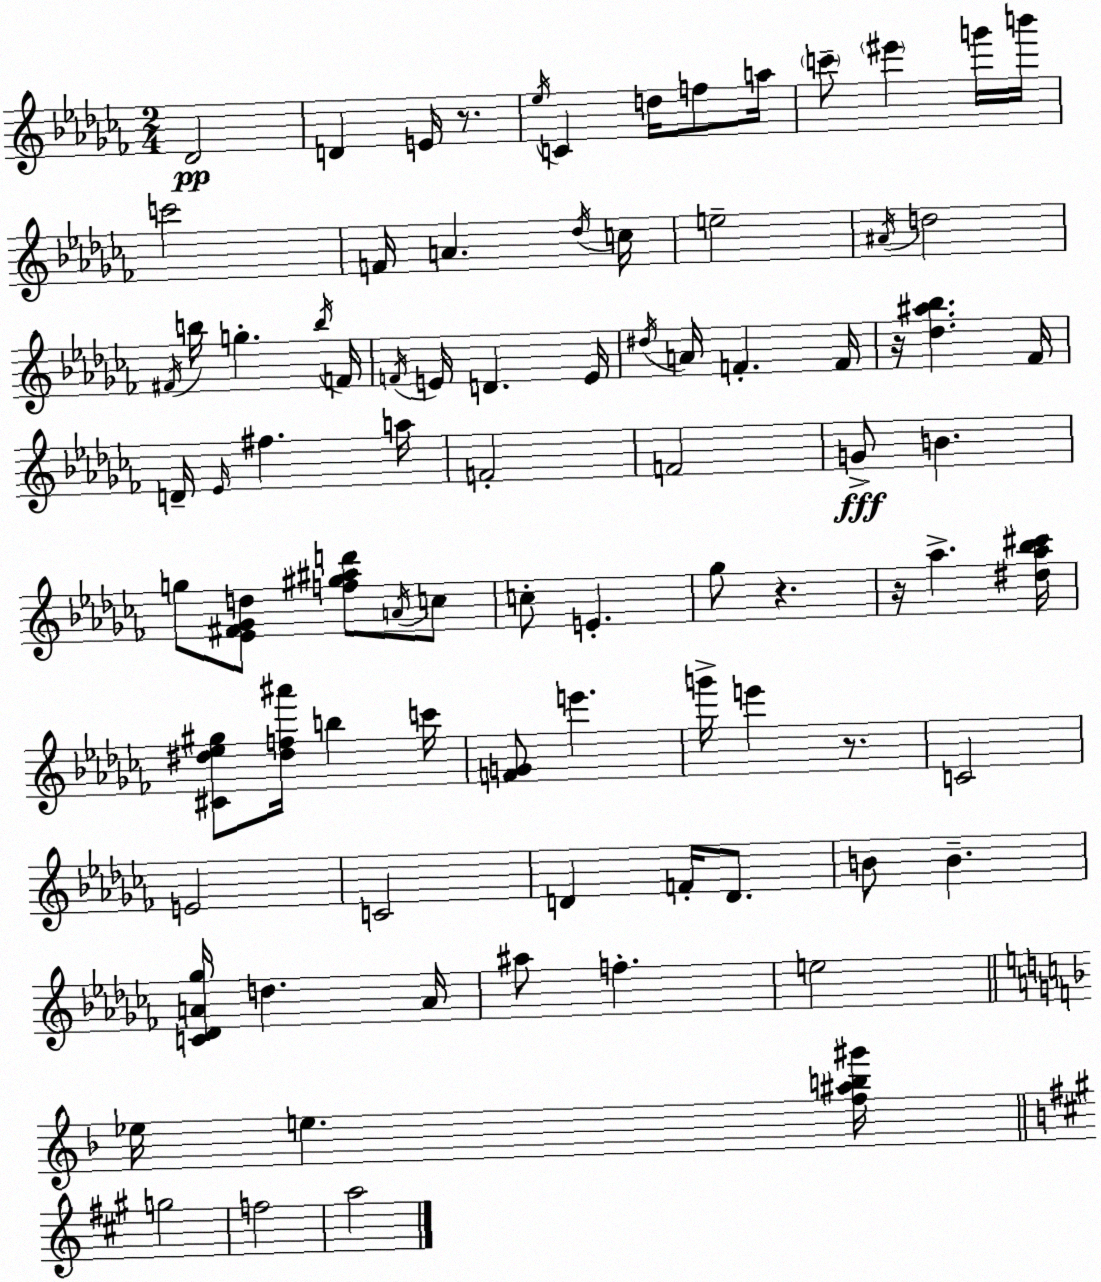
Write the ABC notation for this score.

X:1
T:
M:2/4
L:1/8
K:Abm
!pp!D4 | =D2 =E/2 z3/2 | {/e/2} =C2 =d/2 =f =a/2 | !tenuto!=c' ^e'2 =g'/2 =b'/2 |
=c'4 | =F/2 =A3 {/d/2} =c/2 | !tenuto!=e4 | {/^A/2} =d4 |
{/^F/2} =b/2 .=g3 {/=b/2} =F/2 | {/=F/2} =E/2 =D3 =E/2 | {/^d/2} =A/2 .=F3 =F/2 | z/2 [d^ab]3 F/2 |
!tenuto!=D/2 {E/2} ^f3 =a/2 | .=F4 | =F4 | !fff!!accent!=G =B3 |
=g [E^F_G=d] [=f^g^a=d'] {/=A/2} =c | .=c .=E3 | g z3 | z/2 !accent!a3 [^dab^c']/2 |
[^C^de^g] [^d=f^a']/2 =b2 =c'/2 | [=F=G] =e'3 | !accent!=g'/2 =e'2 z3/2 | =C4 |
=E4 | =C4 | =D2 .=F/2 =D3/2 | =B !tenuto!=B3 |
[=CD=Ag]/2 =d3 =A/2 | ^a .=f3 | =e4 ||
K:Dm
_e/2 =e3 [f^a=b^g']/2 ||
K:A
=g4 | =f4 | a4 |]